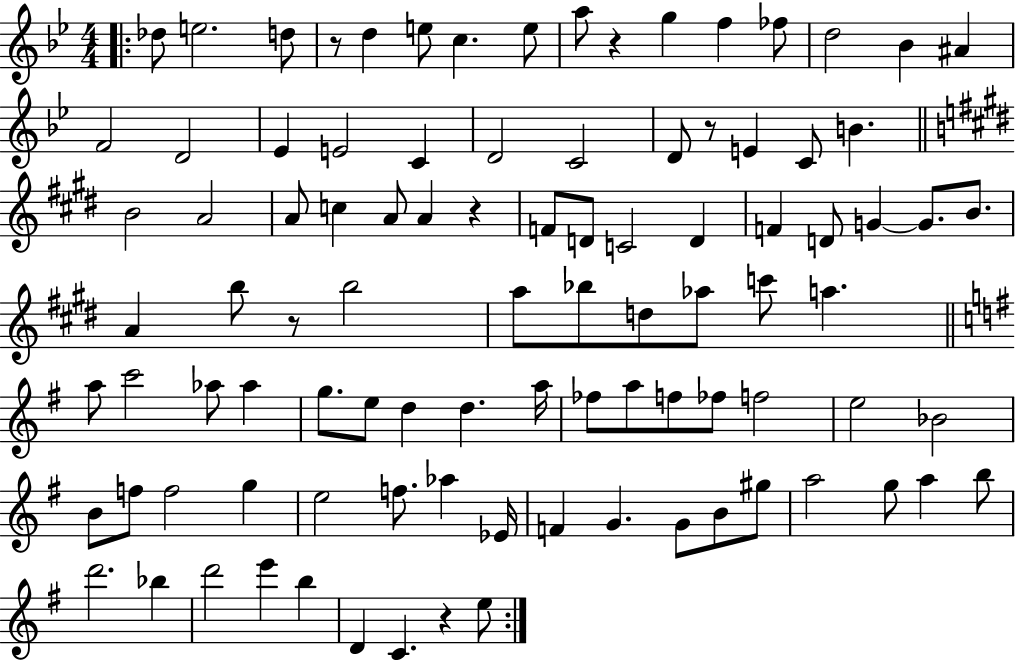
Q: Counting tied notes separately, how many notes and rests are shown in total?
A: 96